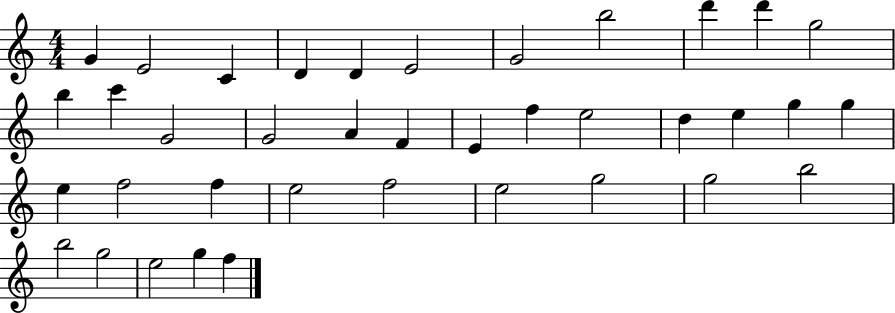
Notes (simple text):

G4/q E4/h C4/q D4/q D4/q E4/h G4/h B5/h D6/q D6/q G5/h B5/q C6/q G4/h G4/h A4/q F4/q E4/q F5/q E5/h D5/q E5/q G5/q G5/q E5/q F5/h F5/q E5/h F5/h E5/h G5/h G5/h B5/h B5/h G5/h E5/h G5/q F5/q